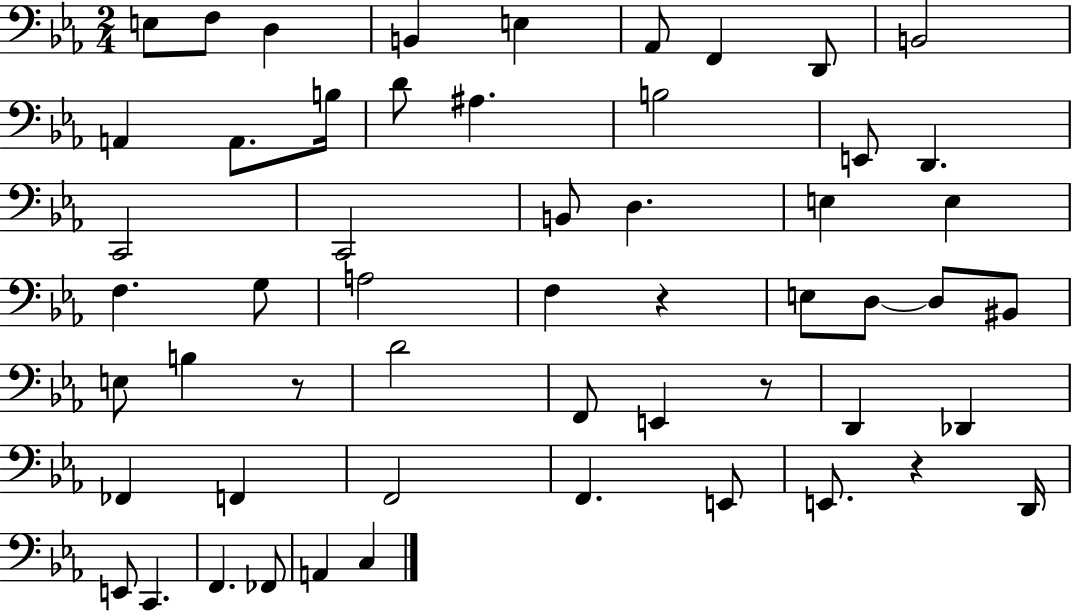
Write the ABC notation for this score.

X:1
T:
M:2/4
L:1/8
K:Eb clef=bass
=E, F, D,2 | =B,,2 =E,2 | A,, F,,2 D,, | =B,,4 |
=A,,2 =A,,3/2 =B,/2 | D ^A,3 | =B,4 | =E,, D,,3 |
C,,4 | C,,4 | =B,, D,3 | =E,2 =E,2 |
F,3 G, | =A,4 | F,2 z2 | =E, D,- D, ^B,, |
=E, =B,2 z | D4 | F,, =E,,2 z | D,,2 _D,,2 |
_F,,2 =F,,2 | F,,4 | F,,3 =E,, | =E,,3/2 z2 D,,/2 |
=E,, C,,3 | F,,3 _F,, | =A,,2 C,2 |]